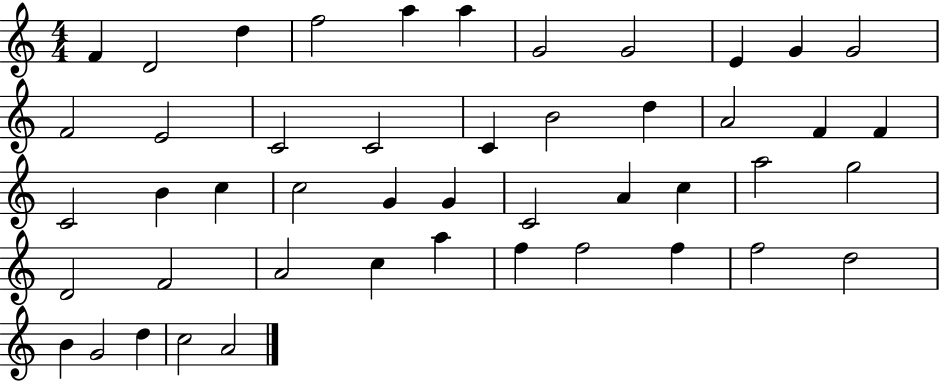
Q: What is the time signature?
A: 4/4